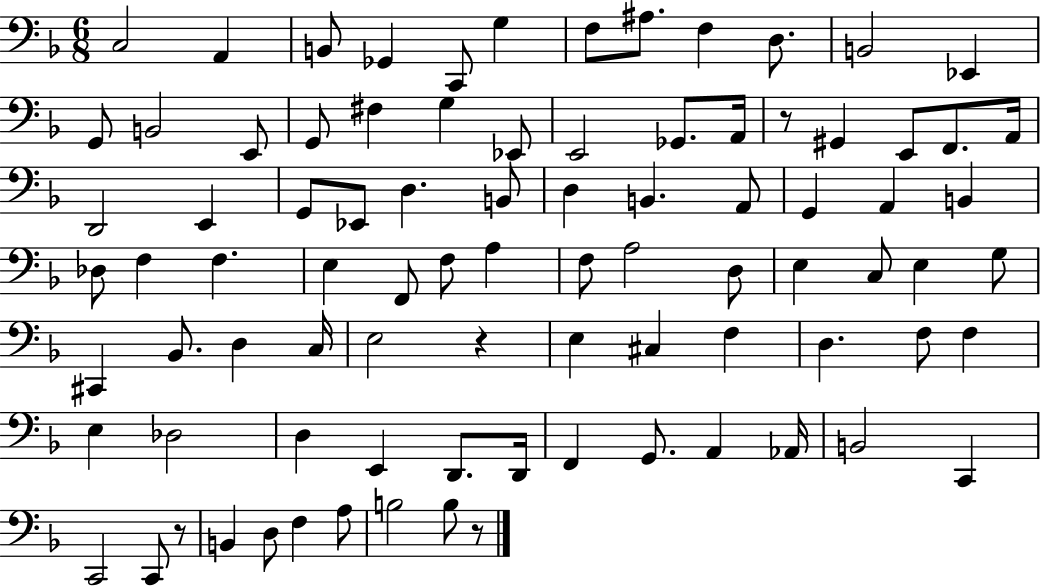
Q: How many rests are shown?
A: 4